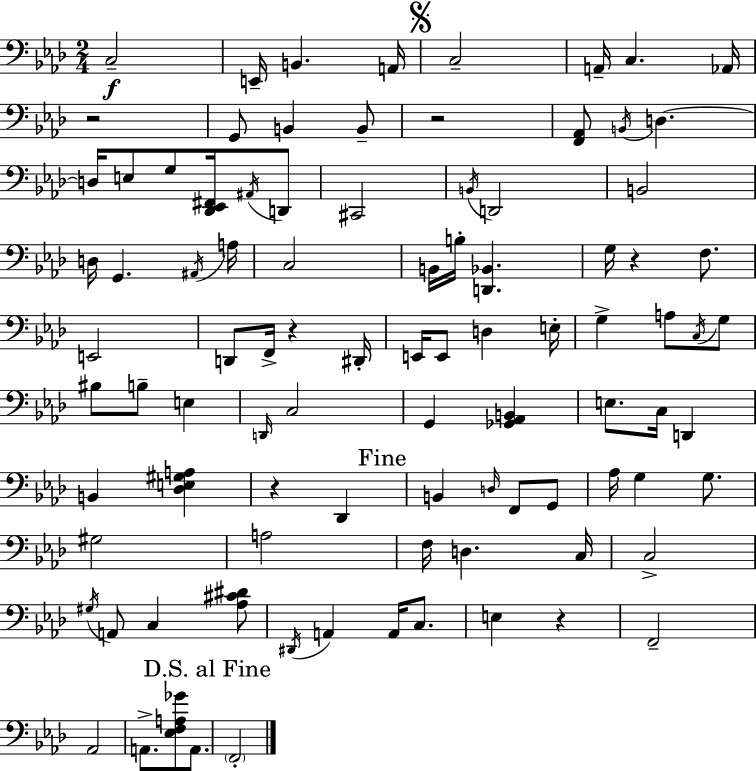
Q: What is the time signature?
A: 2/4